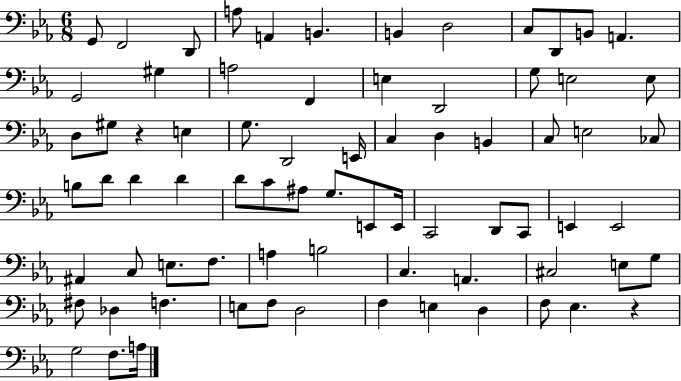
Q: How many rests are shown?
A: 2